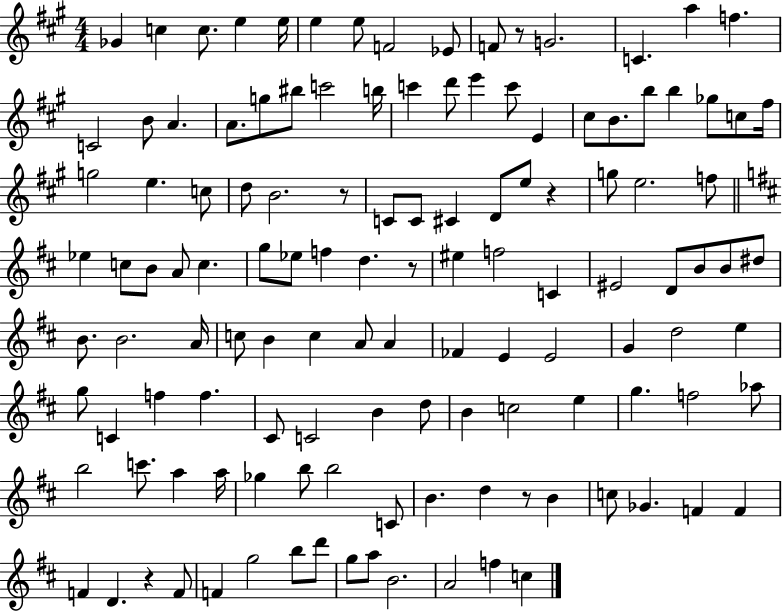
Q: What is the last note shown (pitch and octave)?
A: C5